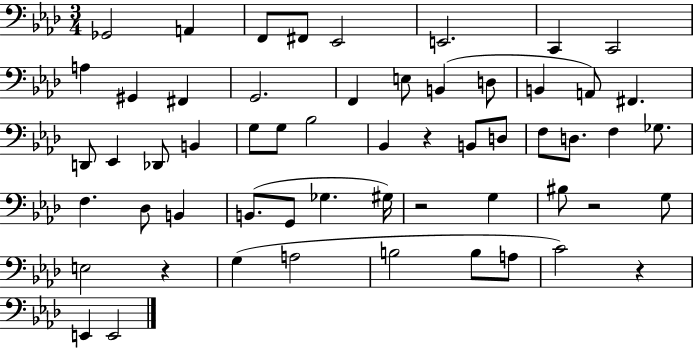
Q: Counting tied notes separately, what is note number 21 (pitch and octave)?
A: Eb2